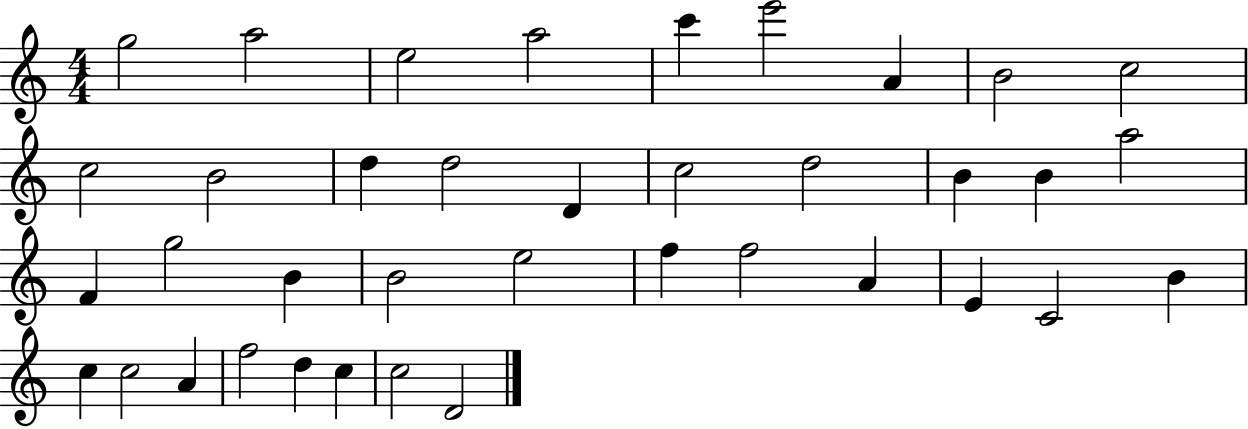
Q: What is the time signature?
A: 4/4